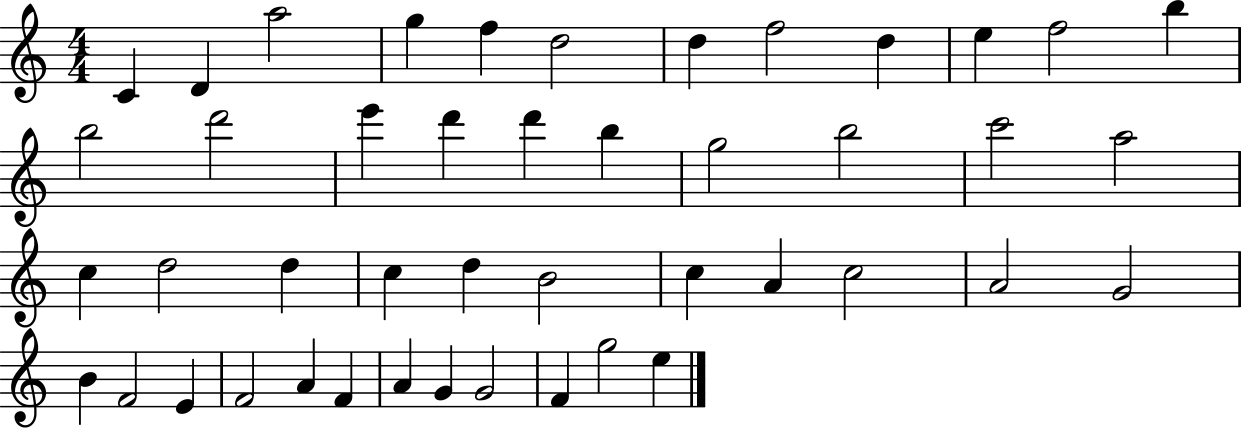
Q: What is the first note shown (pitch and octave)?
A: C4